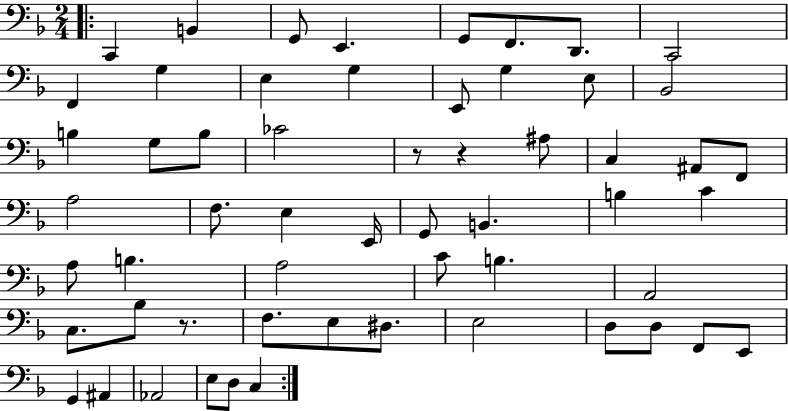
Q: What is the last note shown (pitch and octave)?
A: C3